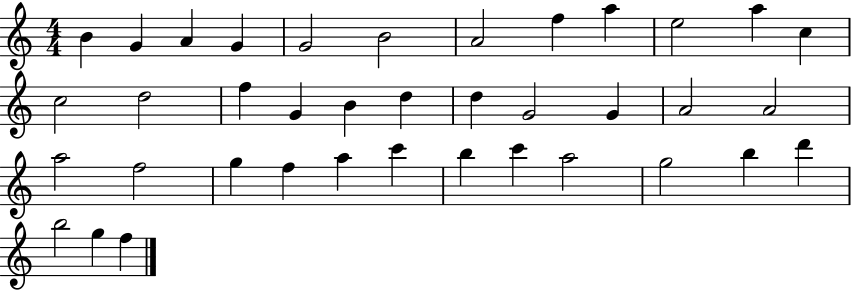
B4/q G4/q A4/q G4/q G4/h B4/h A4/h F5/q A5/q E5/h A5/q C5/q C5/h D5/h F5/q G4/q B4/q D5/q D5/q G4/h G4/q A4/h A4/h A5/h F5/h G5/q F5/q A5/q C6/q B5/q C6/q A5/h G5/h B5/q D6/q B5/h G5/q F5/q